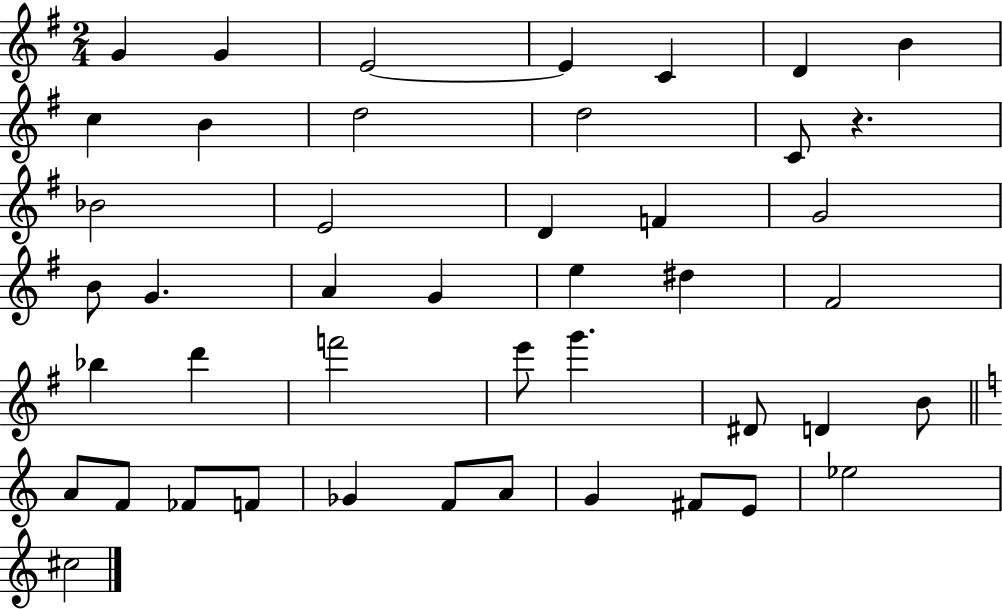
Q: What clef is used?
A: treble